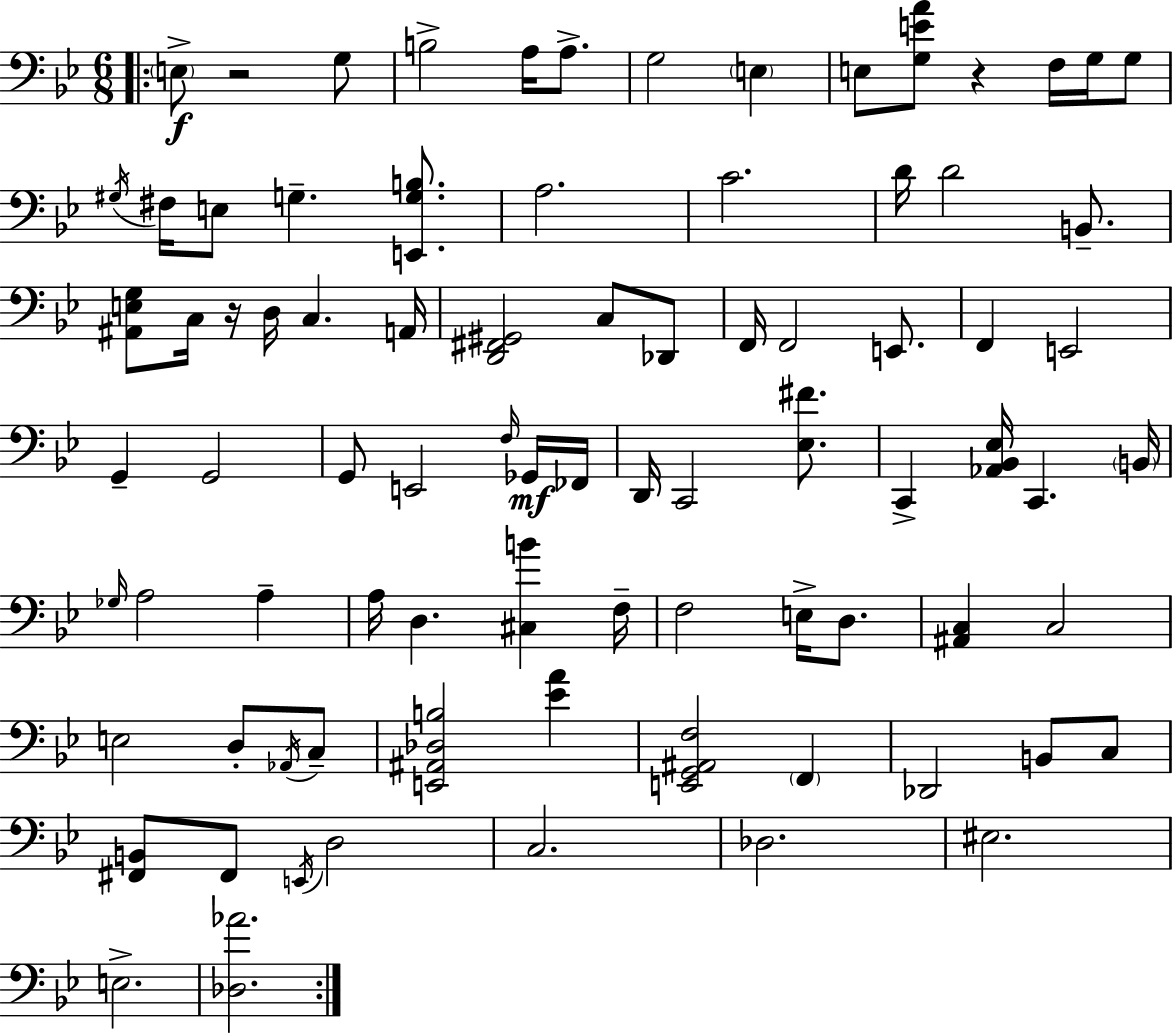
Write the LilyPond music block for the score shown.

{
  \clef bass
  \numericTimeSignature
  \time 6/8
  \key bes \major
  \repeat volta 2 { \bar ".|:" \parenthesize e8->\f r2 g8 | b2-> a16 a8.-> | g2 \parenthesize e4 | e8 <g e' a'>8 r4 f16 g16 g8 | \break \acciaccatura { gis16 } fis16 e8 g4.-- <e, g b>8. | a2. | c'2. | d'16 d'2 b,8.-- | \break <ais, e g>8 c16 r16 d16 c4. a,16 | <d, fis, gis,>2 c8 des,8 | f,16 f,2 e,8. | f,4 e,2 | \break g,4-- g,2 | g,8 e,2 \grace { f16 }\mf ges,16 fes,16 | d,16 c,2 <ees fis'>8. | c,4-> <aes, bes, ees>16 c,4. \parenthesize b,16 | \break \grace { ges16 } a2 a4-- | a16 d4. <cis b'>4 f16-- | f2 e16-> d8. | <ais, c>4 c2 | \break e2 d8-. \acciaccatura { aes,16 } c8-- | <e, ais, des b>2 <ees' a'>4 | <e, g, ais, f>2 \parenthesize f,4 | des,2 b,8 c8 | \break <fis, b,>8 fis,8 \acciaccatura { e,16 } d2 | c2. | des2. | eis2. | \break e2.-> | <des aes'>2. | }
}